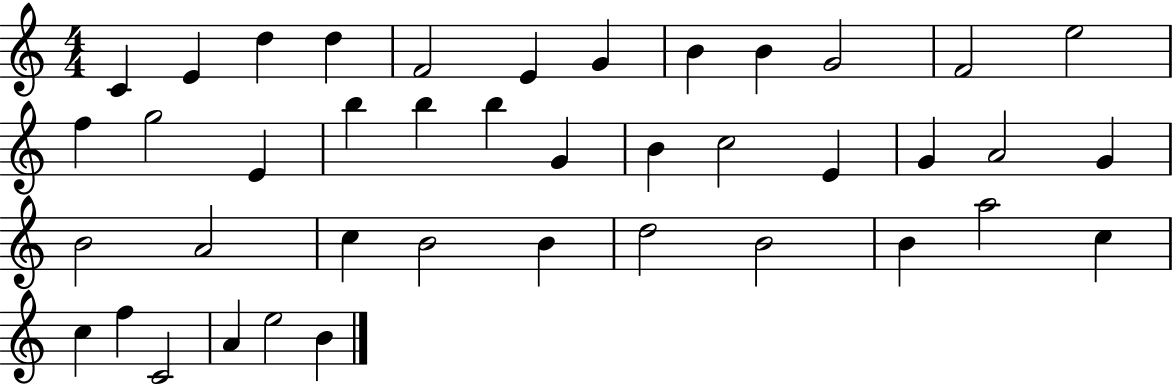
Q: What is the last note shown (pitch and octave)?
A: B4